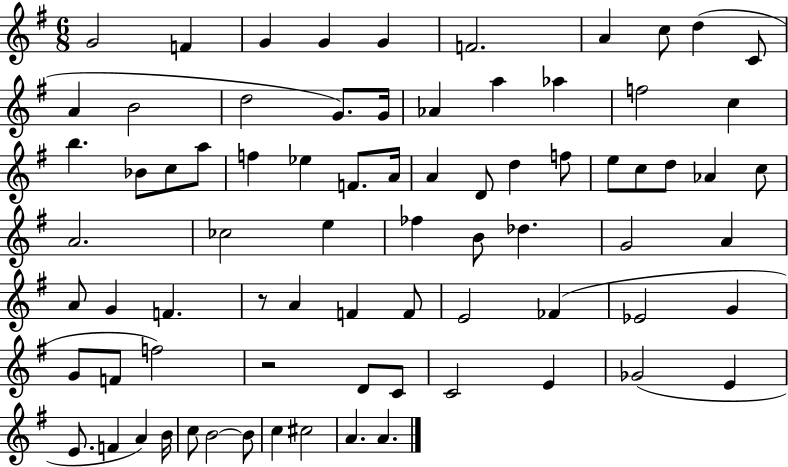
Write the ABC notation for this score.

X:1
T:
M:6/8
L:1/8
K:G
G4 =F2 | G2 G2 G2 | =F6 | A2 c (d2 C |
A2 B4 | d4 G3/2) G/2 | _A2 =a2 _a2 | =f4 c2 |
b3 _B c a | =f2 _e2 =F3/2 A/2 | A2 D d2 =f | e c d _A2 c |
A6 | _c4 e2 | _f2 B _d3 | G4 A2 |
A G2 =F3 | z A2 =F2 =F | E4 (_F2 | _E4 G2 |
G =F =f4) | z4 D C | C4 E2 | (_G4 E2 |
E3/2 =F2 A2) B/2 | c B4- B | c2 ^c4 | A3 A3 |]